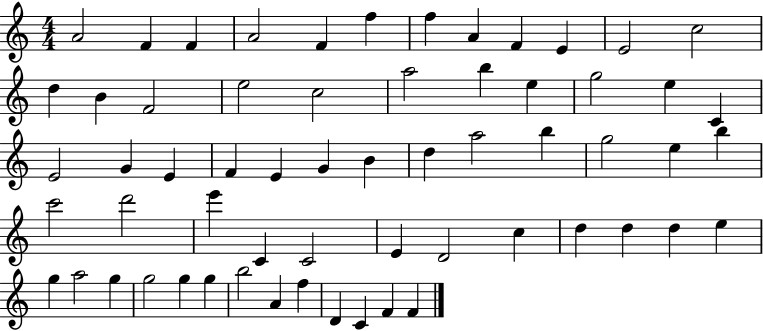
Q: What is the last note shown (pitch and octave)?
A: F4